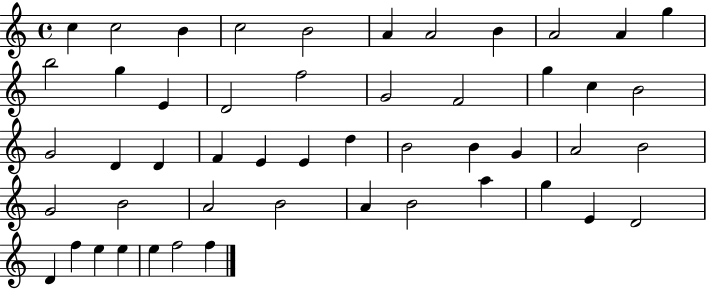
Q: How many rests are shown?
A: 0